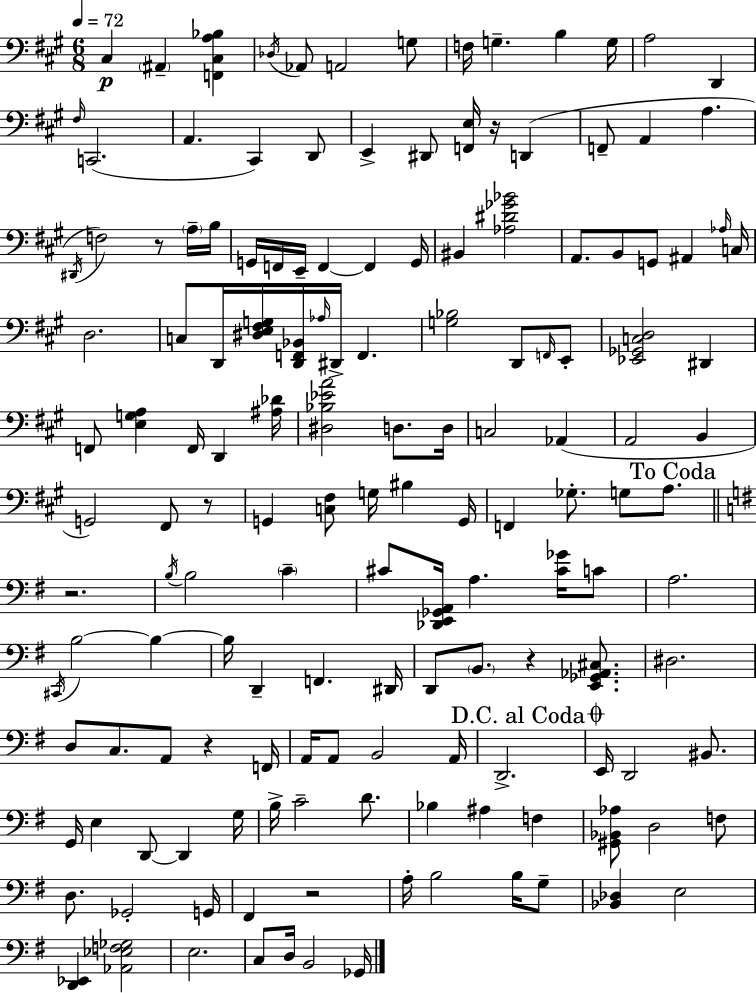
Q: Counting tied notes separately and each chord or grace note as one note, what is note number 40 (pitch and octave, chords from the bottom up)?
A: G2